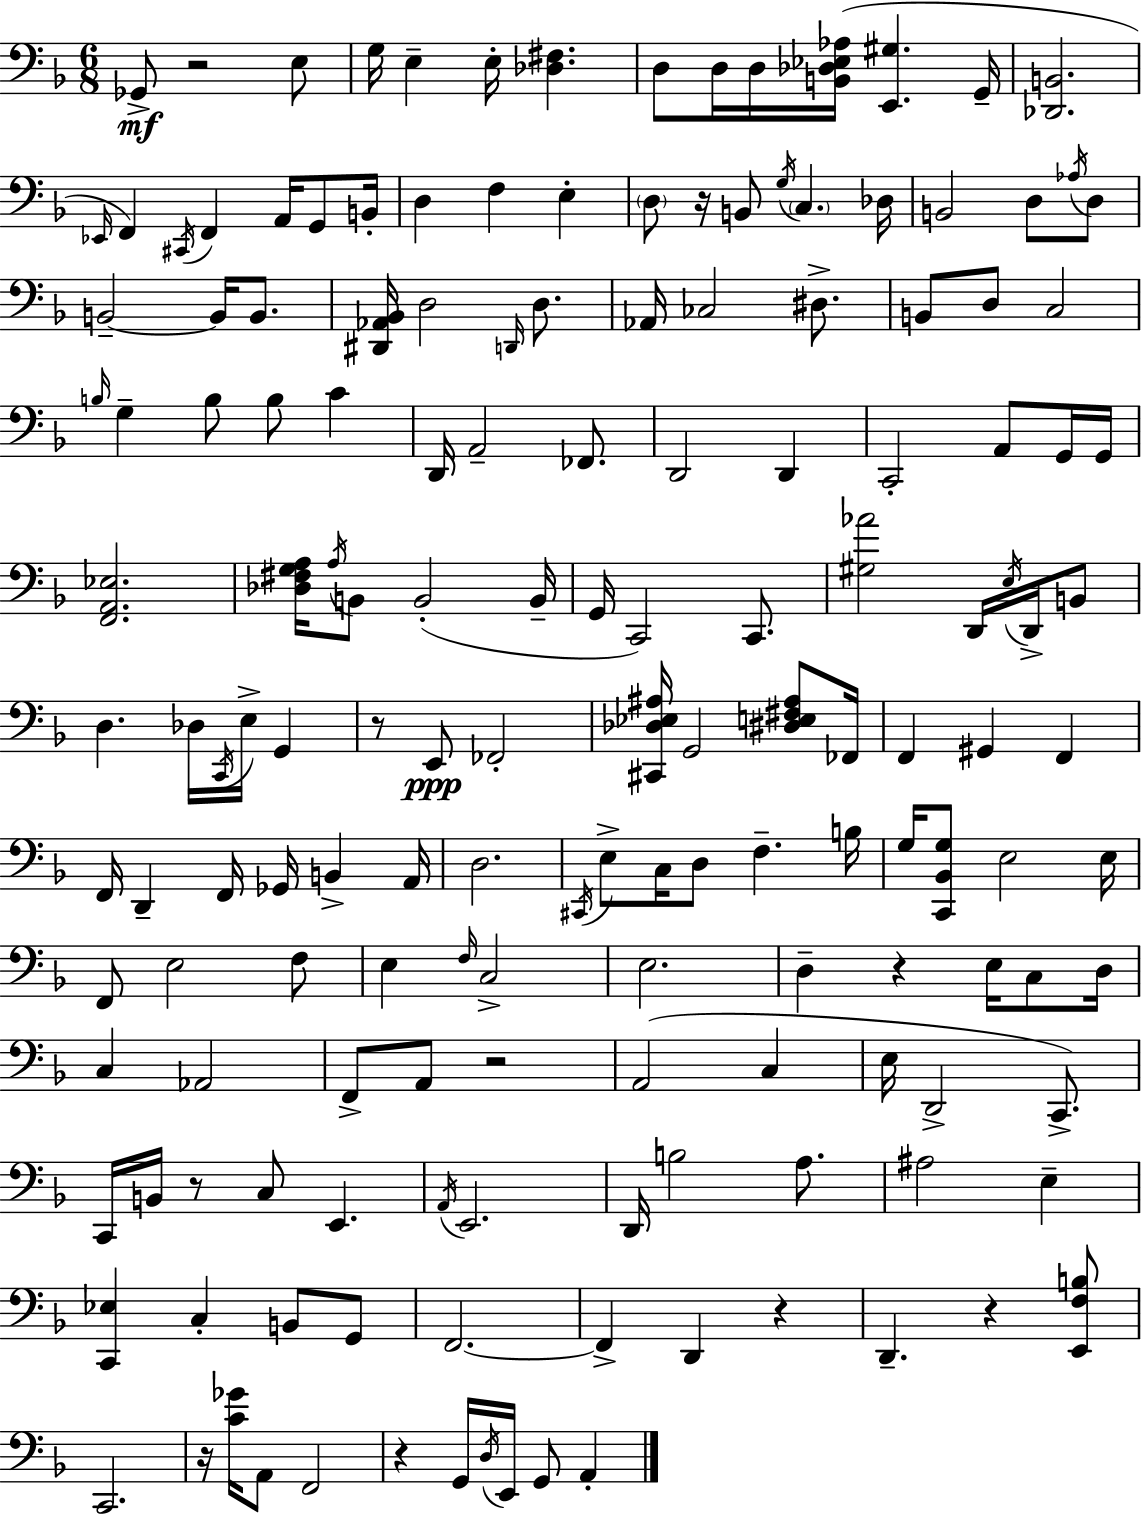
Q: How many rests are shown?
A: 10